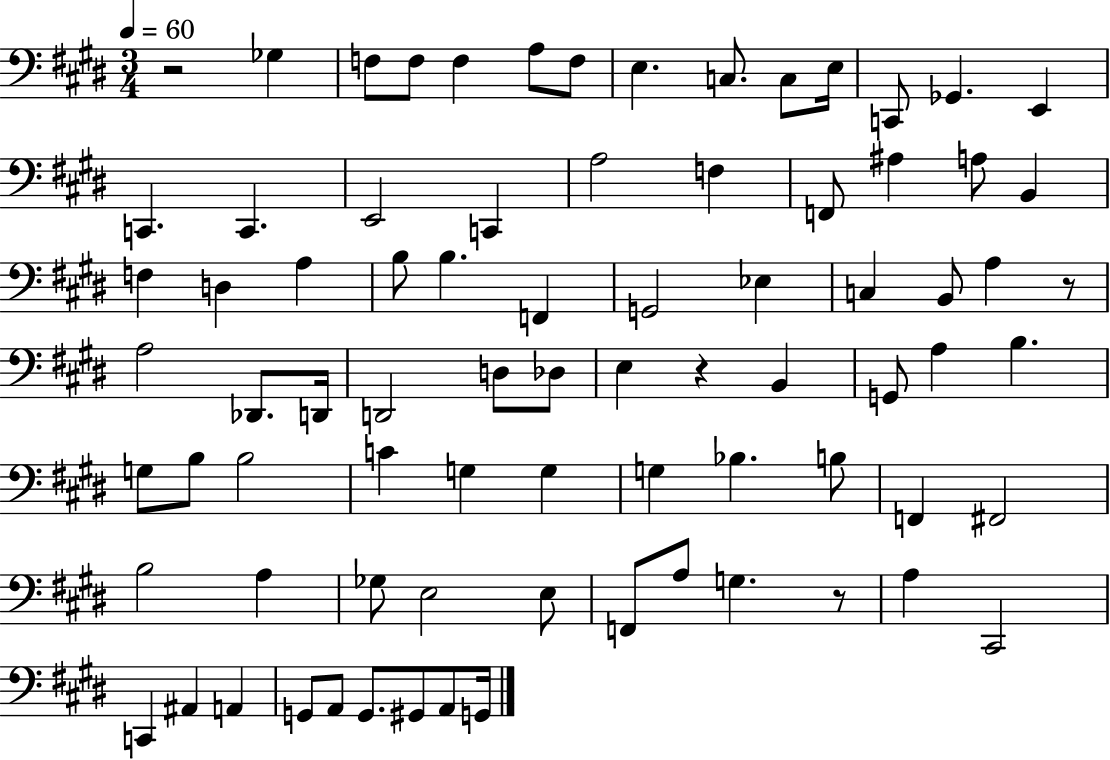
X:1
T:
M:3/4
L:1/8
Q:1/4=60
K:E clef=bass
z4 _G,2 | =F, =F, =F,2 A, =F, | E,3 =C,3/2 =C, E,/2 | =C,, _G,,3 E,,2 |
=C,,3 =C,,3 | E,,4 =C,,2 | A,4 =F,2 | =F,, ^A,2 =A, B,,2 |
=F,2 =D,2 A,2 | B, B,3 =F,,2 | =G,,4 _E,2 | =C,2 B,, A,2 z |
A,4 _D,,3/2 =D,,/2 | =D,,4 =D, _D, | E,2 z2 B,,2 | =G,, A,2 B,3 |
=G, B, B,4 | =C2 =G,2 =G,2 | =G,2 _B,3 =B, | =F,,2 ^F,,4 |
B,4 A,2 | _G, E,4 E, | =F,, A, =G,3 z | A,2 C,,4 |
=C,,2 ^A,,2 =A,,2 | =G,, A,, =G,,3/2 ^G,, A,, =G,,/2 |]